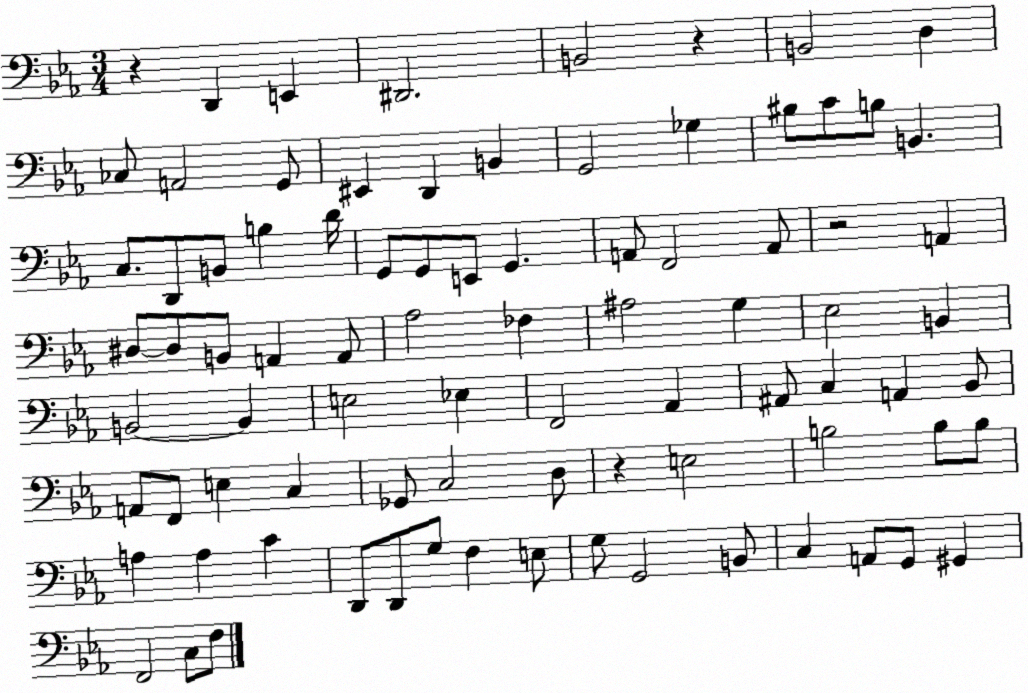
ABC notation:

X:1
T:
M:3/4
L:1/8
K:Eb clef=bass
z2 D,,2 =E,,2 | ^D,,6 | =B,,4 z2 | =B,,4 D,2 |
_C, =A,,4 G,, | ^E,,2 D,,2 =B,,2 | G,,4 _G,2 | ^B, C =B, =B,,3 |
C,3/2 D,, =B,, =B,2 D/2 | G,, G,, =E,, G,,3 | =A,, F,,4 =A,, | z4 =A,,2 |
^D,- ^D, =B,, =A,,2 =A,, | A,4 _F,2 | ^A,4 G,2 | E,4 =B,,2 |
=B,,4- =B,,2 | =E,4 _E,2 | F,,4 A,,2 | ^A,, C,2 =A,,2 B,, |
=A,, F,, =E,2 C,2 | _G,, C,4 D, | z2 =E,4 | =B,4 =B, =B, |
=A,2 =A,2 C2 | D,, D,, G, F,2 =E, | G, G,,4 =B,, | C,2 =A,, G,, ^G,,2 |
F,,4 C, F, |]